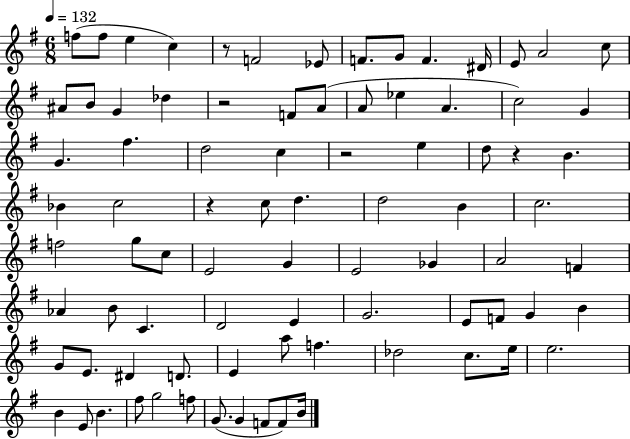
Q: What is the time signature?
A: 6/8